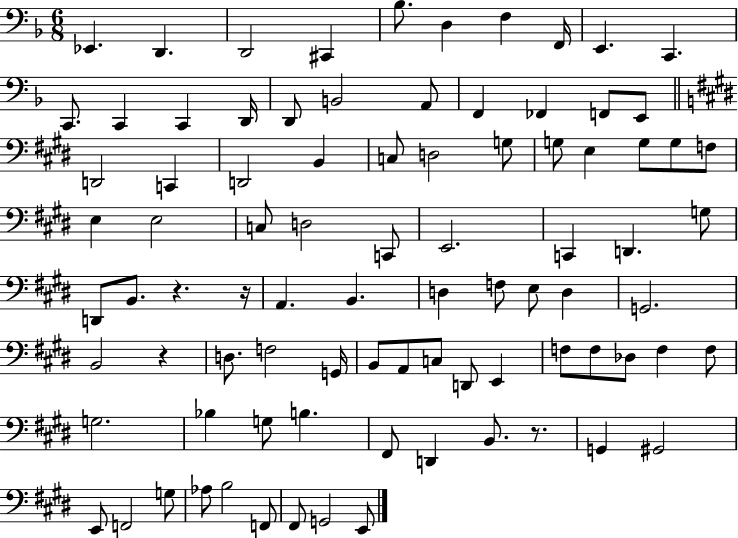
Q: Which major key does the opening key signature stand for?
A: F major